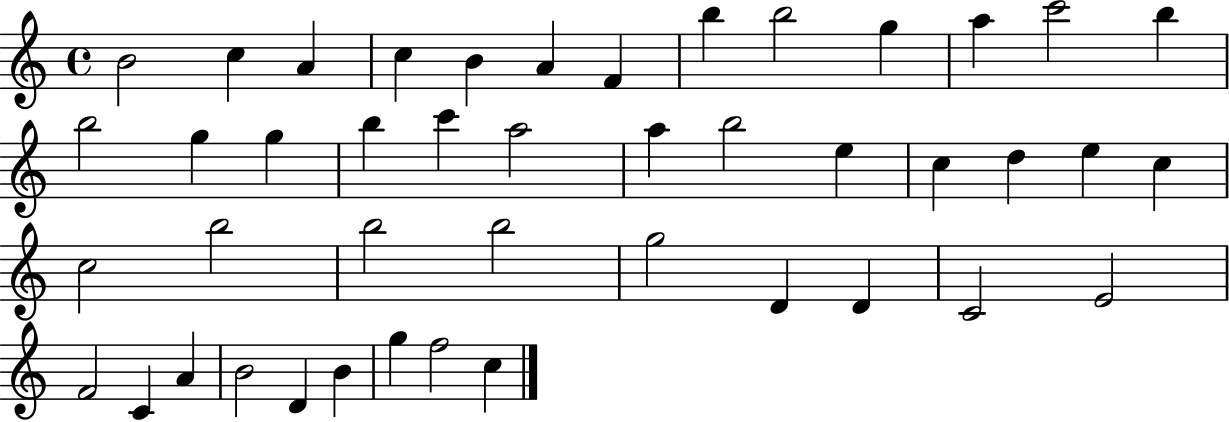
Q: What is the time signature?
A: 4/4